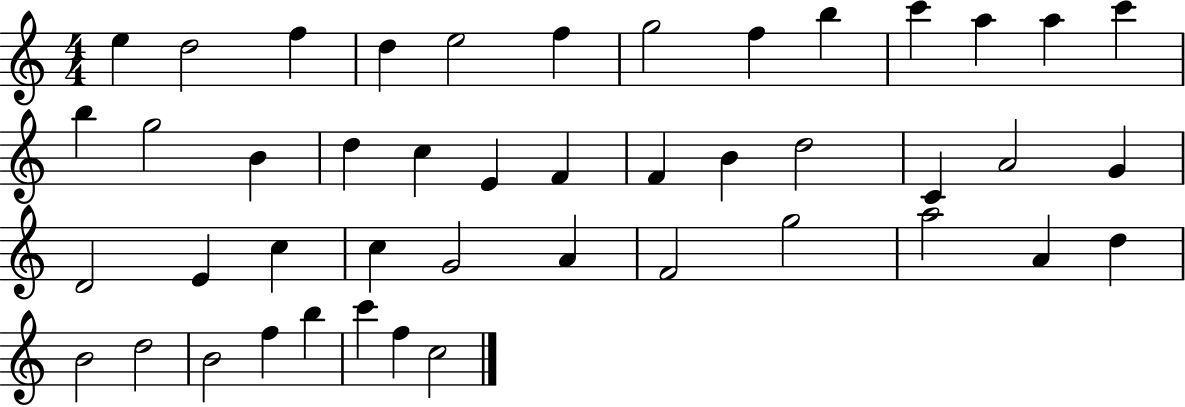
E5/q D5/h F5/q D5/q E5/h F5/q G5/h F5/q B5/q C6/q A5/q A5/q C6/q B5/q G5/h B4/q D5/q C5/q E4/q F4/q F4/q B4/q D5/h C4/q A4/h G4/q D4/h E4/q C5/q C5/q G4/h A4/q F4/h G5/h A5/h A4/q D5/q B4/h D5/h B4/h F5/q B5/q C6/q F5/q C5/h